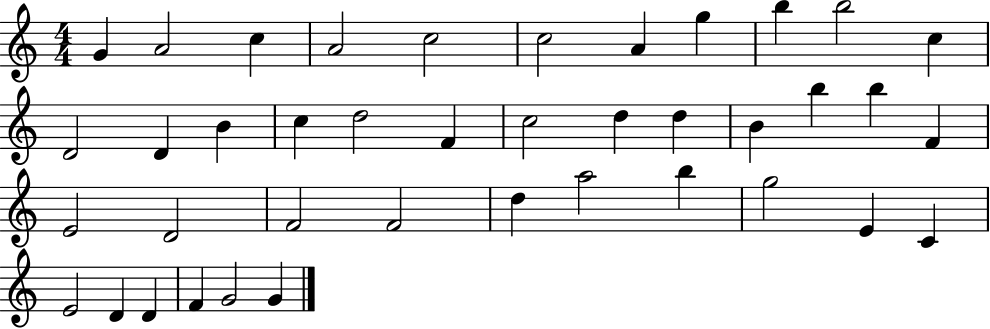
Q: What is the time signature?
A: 4/4